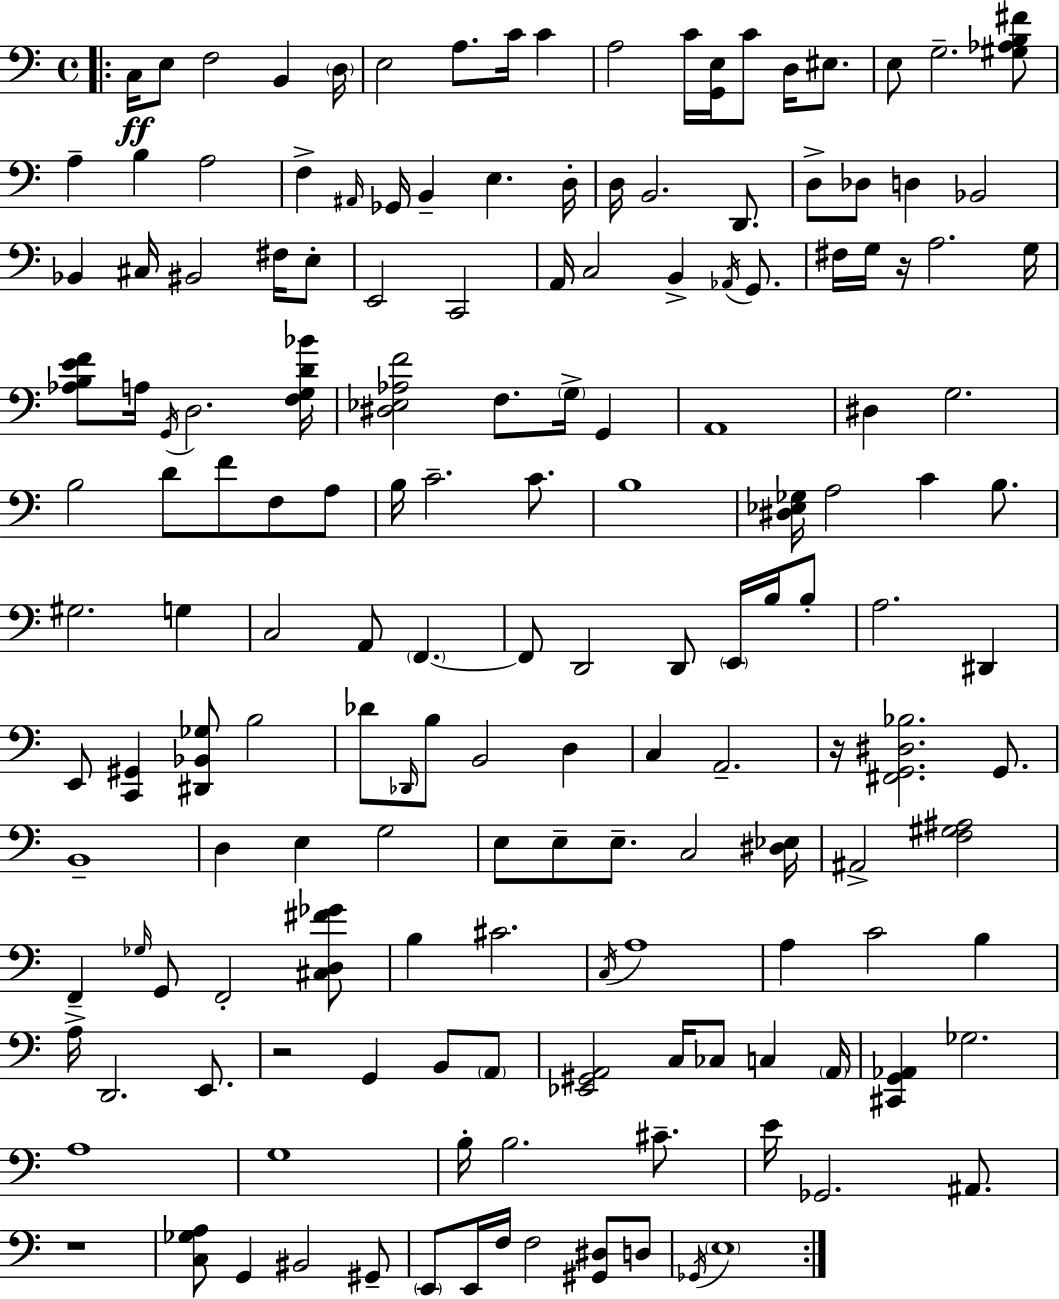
X:1
T:
M:C
L:1/8
K:Am clef=bass
|: !ff!C,/2 E, F,4 B,,2 D,/2 | E,4 A,3/2 C/2 C2 | A,4 C/2 [G,,E,]/2 C D,/2 ^E,3/2 | E, !tenuto!G,6 [^G,_A,B,^F] |
!tenuto!A,2 B,2 A,4 | !accent!F,2 {^A,,/2} _G,,/2 !tenuto!B,,2 E,3 .D,/2 | D,/2 B,,6 D,,3/2 | !accent!D, _D, =D,2 _B,,4 |
_B,,2 ^C,/2 ^B,,4 ^F,/2 .E, | E,,4 C,,4 | A,,/2 C,4 !accent!B,,2 {/_A,,/2} G,,3/2 | ^F,/2 G,/2 z/2 A,6 G,/2 |
[_A,B,EF] =A,/2 {/G,,/2} D,6 [F,G,D_B]/2 | [^D,_E,_A,F]4 F,3/2 !accent!G,/2 G,,2 | A,,8 | ^D,2 G,6 |
B,4 D F F, A, | B,/2 !tenuto!C6 C3/2 | B,8 | [^D,_E,_G,]/2 A,4 C2 B,3/2 |
^G,6 =G,2 | C,4 A,, F,,3- | F,, D,,4 D,, E,,/2 B,/2 .B, | A,6 ^D,,2 |
E,, [C,,^G,,]2 [^D,,_B,,_G,] =B,4 | _D {_D,,/2} B, B,,4 =D,2 | C,2 !tenuto!A,,6 | z/2 [^F,,G,,^D,_B,]6 G,,3/2 |
!tenuto!B,,8 | D,2 E,2 G,4 | E, !tenuto!E, !tenuto!E,3/2 C,4 [^D,_E,]/2 | !accent!^A,,4 [F,^G,^A,]4 |
!tenuto!F,,2 {_G,/2} =G,, .F,,4 [^C,D,^F_G] | B,2 ^C6 | {/C,/2} A,8 | A,2 C4 B,2 |
!accent!A,/2 D,,6 E,,3/2 | z4 G,,2 B,, A,, | [_E,,^G,,A,,]4 C,/2 _C, =C,2 A,,/2 | [^C,,G,,_A,,]2 _G,6 |
A,8 | G,8 | .B,/2 B,6 !tenuto!^C3/2 | E/2 _G,,6 ^A,,3/2 |
z8 | [C,_G,A,] =G,,2 ^B,,4 !tenuto!^G,, | E,, E,,/2 F,/2 F,4 [^G,,^D,] =D, | {/_G,,/2} E,8 :|